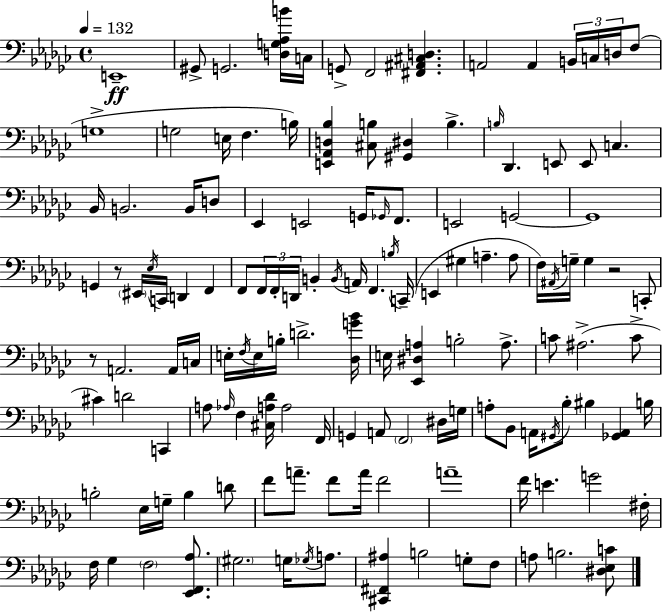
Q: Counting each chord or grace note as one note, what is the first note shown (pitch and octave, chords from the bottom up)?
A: E2